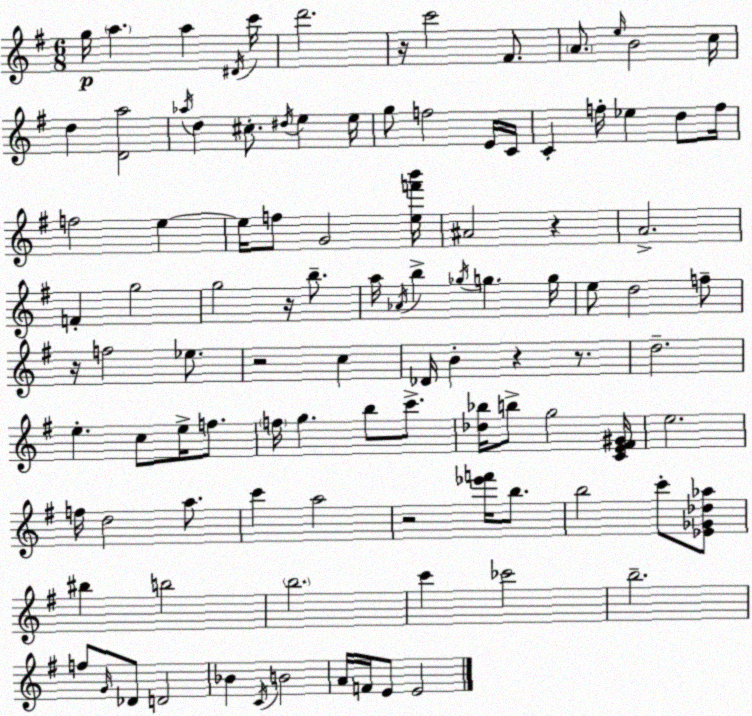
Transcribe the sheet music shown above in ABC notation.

X:1
T:
M:6/8
L:1/8
K:Em
!p!g/2 a3 a2 {/^D/2} c'/2 | d'6 | z/2 c'4 F3/2 | A3/2 {e/2} B4 c/2 |
d2 [Da]4 | {/_a/2} d2 .^c3/2 {/^d/2} e2 e/2 | g =f4 E/2 C/2 | .C2 .=f/2 _e2 d =f/2 |
=f4 e2- | e/2 =f G4 [e=f'b']/2 | ^A4 z2 | !accent!A6 |
.=F2 g4 | g4 z/2 !tenuto!b3/2 | a/2 {/_A/2} !accent!b2 {/_g/2} =g3 =g/2 | e d4 !tenuto!=f |
z/2 =f4 _e3/2 | z4 c2 | _D/2 .B2 z2 z3/2 | !tenuto!d6 |
.e3 c !accent!e/2 =f3/2 | =f/2 g3 b !accent!c'3/2 | [_d_b]/2 !accent!=b g4 [CEF^G]/2 | e6 |
=f/2 d4 a3/2 | c'2 a4 | z4 [_e'=f']/2 b3/2 | b4 .c' [_E_G_d_a] |
^b2 =b4 | b6 | c'2 _c'4 | !tenuto!b6 |
=f {G/2} _D =D4 | _B2 {/C/2} =B4 | A/2 =F/2 E E4 |]